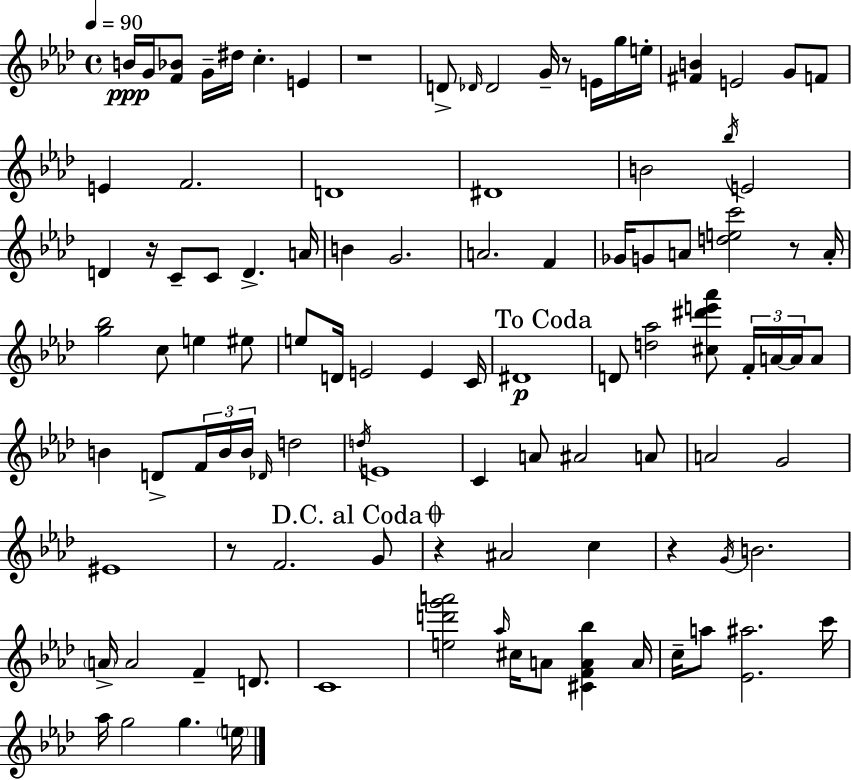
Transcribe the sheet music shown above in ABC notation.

X:1
T:
M:C
L:1/8
Q:1/4=90
K:Fm
!ppp!=B/2 G/2 [F_B] !tenuto!G/2 ^d/2 .c3 =E2 | z8 | !accent!=D {_D/2} _D4 !tenuto!G/2 z =E/2 g/2 .=e/2 | [^F=B]2 =E4 G =F |
=E2 F6 | =D8 | ^D8 | =B4 {/_b/2} =E4 |
=D2 z/2 !tenuto!C C !accent!=D3 =A/2 | =B2 G6 | =A6 F2 | _G/2 =G =A [=d=ec']4 z .=A/2 |
[gb]4 c =e2 ^e | =e =D/2 =E4 =E2 C/2 | !p!^D8 "^To Coda"| =D [=da]4 [^c^d'=e'a'] (3.F/2 =A/2- =A/2 =A |
=B2 !accent!=D (3F/2 =B/2 =B/2 {_D/2} =d4 | {/=d/2} =E8 | C2 =A ^A4 =A | =A4 G4 |
^E8 | z F6 G "^D.C. al Coda"| !coda!z2 ^A4 c2 | z2 {/G/2} =B6 |
!accent!=A/2 =A4 !tenuto!F2 =D3/2 | C8 | [=e=d'g'=a']4 {_a/2} ^c/2 =A [^CF=Ab]2 =A/2 | !tenuto!c/2 =a [E^a]6 c'/2 |
a/2 g4 g3 =e/2 |]